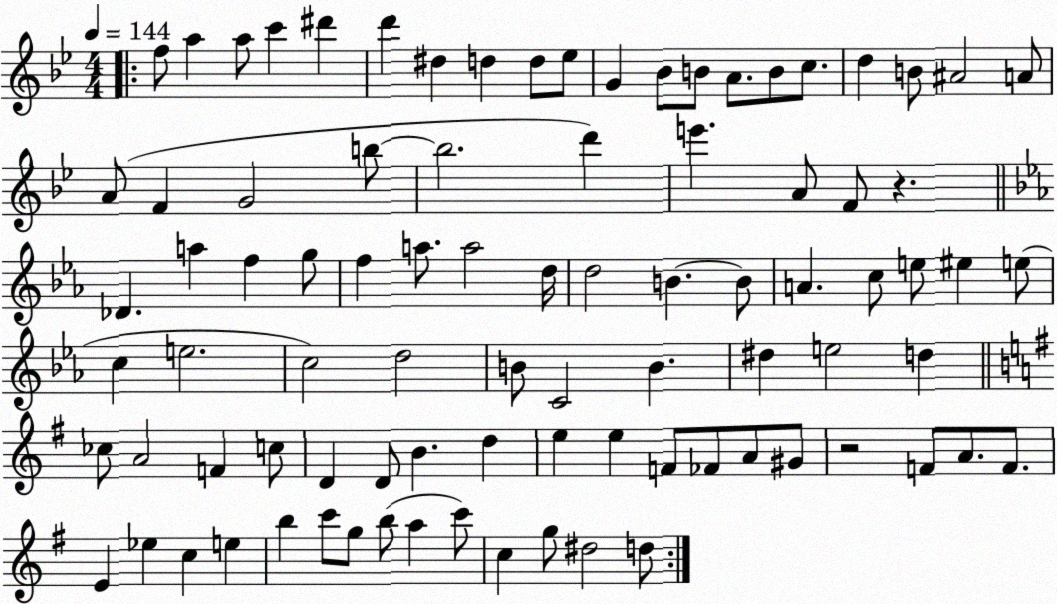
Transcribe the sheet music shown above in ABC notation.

X:1
T:
M:4/4
L:1/8
Q:1/4=144
K:Bb
|: f a2 a c'2 ^d'2 | d'2 ^d2 =d2 =d e | G2 B =B A3/2 =B c3/2 | d2 =B ^A4 =A |
(A F2 G4 =b- | =b6 d'2) | =e'3 A F z3 ||
K:Eb
_D3 =a2 f2 g | f2 =a3/2 =a4 d/2 | d4 =B3- =B | =A3 c =e ^e2 (=e |
c2 =e6 | c4) d4 | =B C4 =B3 | ^d2 =e4 =d2 ||
K:G
_c A4 =F2 =c | D2 D B3 d2 | e2 e2 =F _F A ^G | z4 =F A3/2 =F3/2 |
E2 _e2 c2 =e2 | b2 c' g (b a2 c') | c2 g ^d4 =d :|